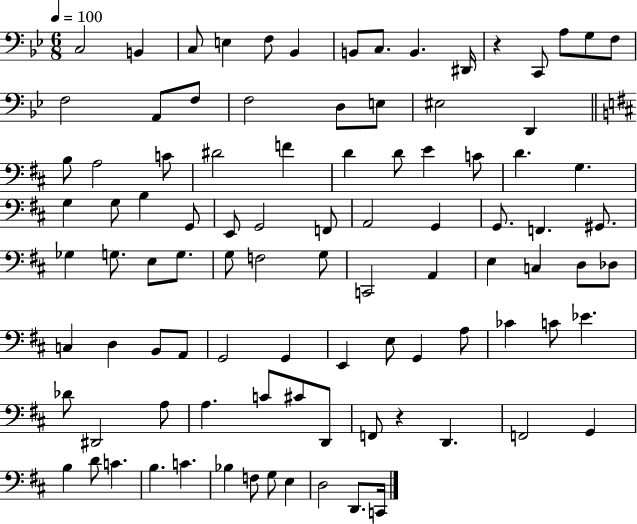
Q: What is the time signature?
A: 6/8